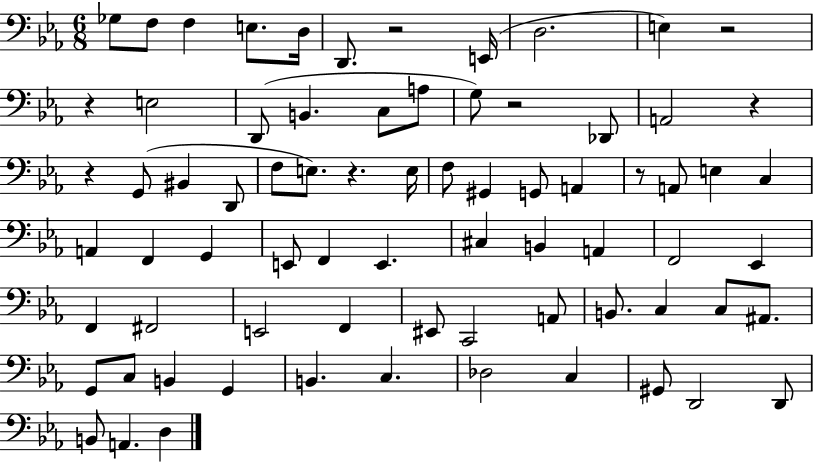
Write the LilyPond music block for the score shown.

{
  \clef bass
  \numericTimeSignature
  \time 6/8
  \key ees \major
  ges8 f8 f4 e8. d16 | d,8. r2 e,16( | d2. | e4) r2 | \break r4 e2 | d,8( b,4. c8 a8 | g8) r2 des,8 | a,2 r4 | \break r4 g,8( bis,4 d,8 | f8 e8.) r4. e16 | f8 gis,4 g,8 a,4 | r8 a,8 e4 c4 | \break a,4 f,4 g,4 | e,8 f,4 e,4. | cis4 b,4 a,4 | f,2 ees,4 | \break f,4 fis,2 | e,2 f,4 | eis,8 c,2 a,8 | b,8. c4 c8 ais,8. | \break g,8 c8 b,4 g,4 | b,4. c4. | des2 c4 | gis,8 d,2 d,8 | \break b,8 a,4. d4 | \bar "|."
}